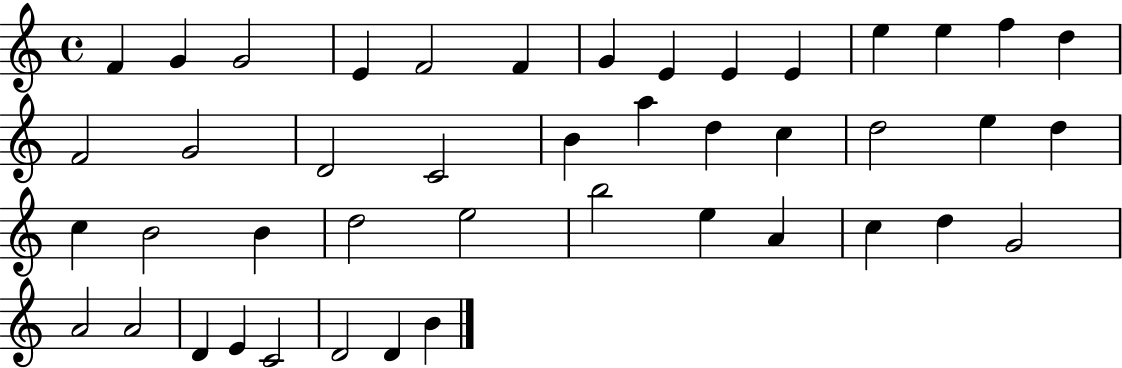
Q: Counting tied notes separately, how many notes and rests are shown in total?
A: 44